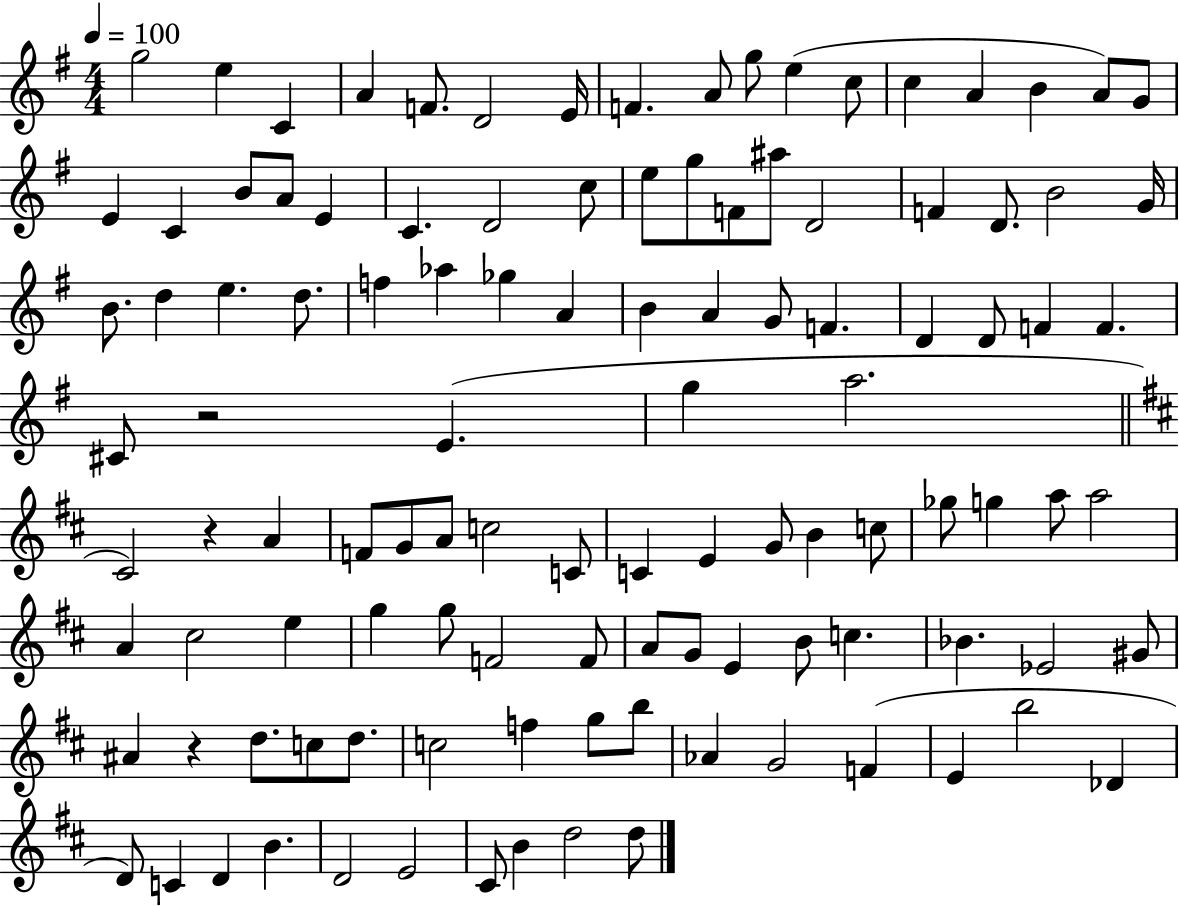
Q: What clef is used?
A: treble